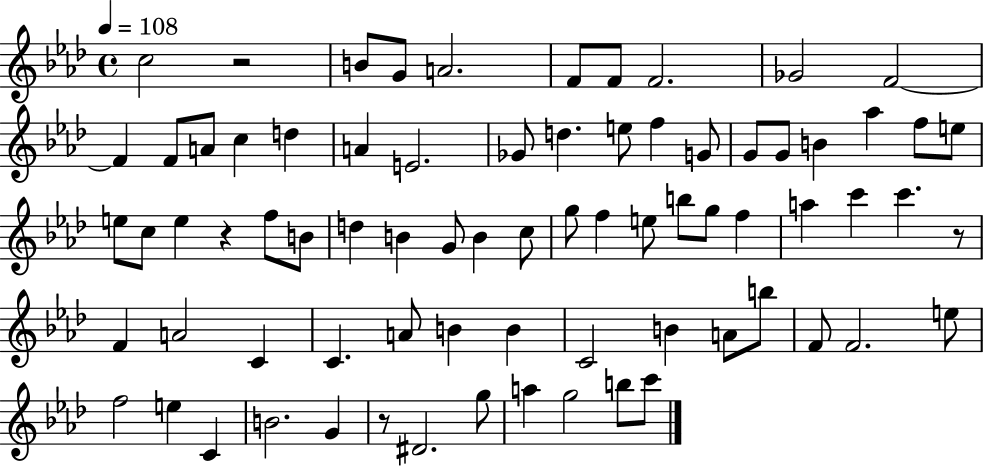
{
  \clef treble
  \time 4/4
  \defaultTimeSignature
  \key aes \major
  \tempo 4 = 108
  c''2 r2 | b'8 g'8 a'2. | f'8 f'8 f'2. | ges'2 f'2~ | \break f'4 f'8 a'8 c''4 d''4 | a'4 e'2. | ges'8 d''4. e''8 f''4 g'8 | g'8 g'8 b'4 aes''4 f''8 e''8 | \break e''8 c''8 e''4 r4 f''8 b'8 | d''4 b'4 g'8 b'4 c''8 | g''8 f''4 e''8 b''8 g''8 f''4 | a''4 c'''4 c'''4. r8 | \break f'4 a'2 c'4 | c'4. a'8 b'4 b'4 | c'2 b'4 a'8 b''8 | f'8 f'2. e''8 | \break f''2 e''4 c'4 | b'2. g'4 | r8 dis'2. g''8 | a''4 g''2 b''8 c'''8 | \break \bar "|."
}